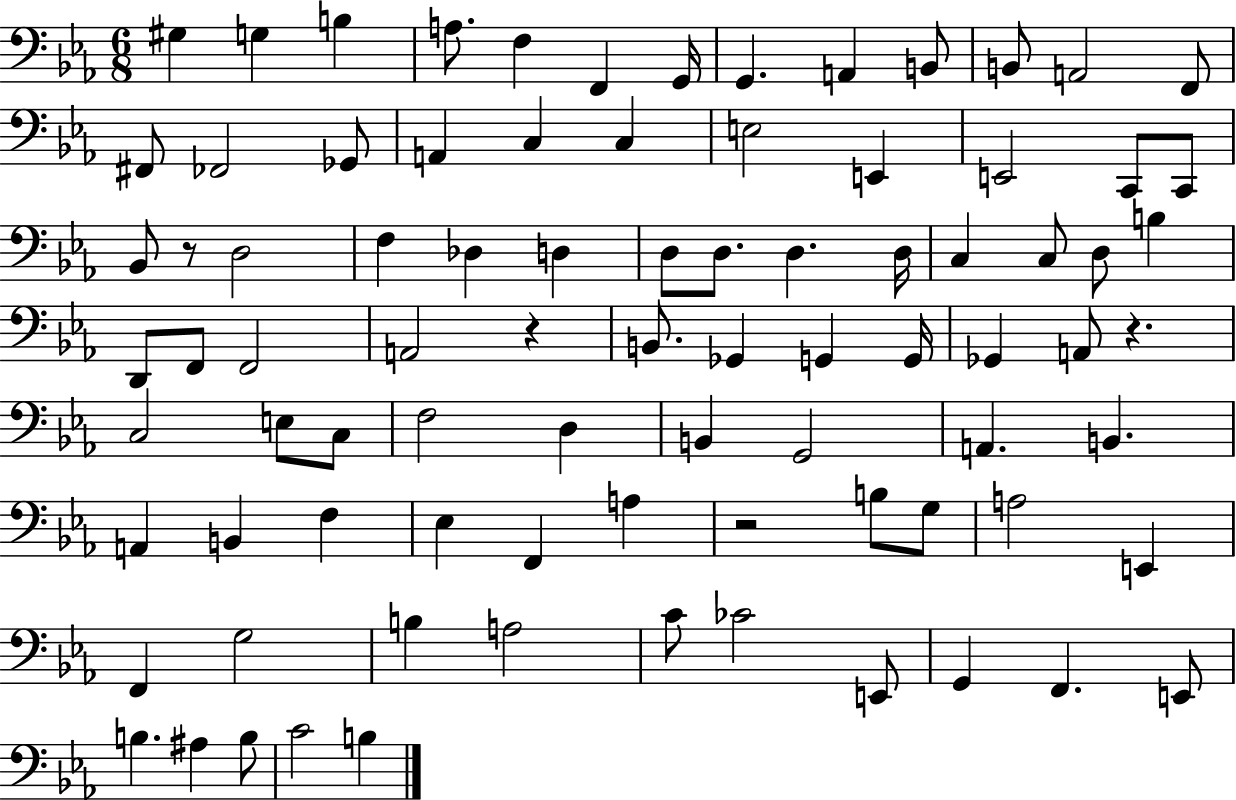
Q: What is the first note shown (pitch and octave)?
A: G#3